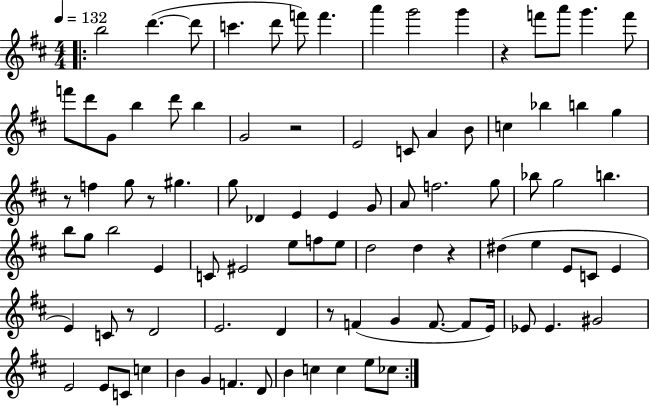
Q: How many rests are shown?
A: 7